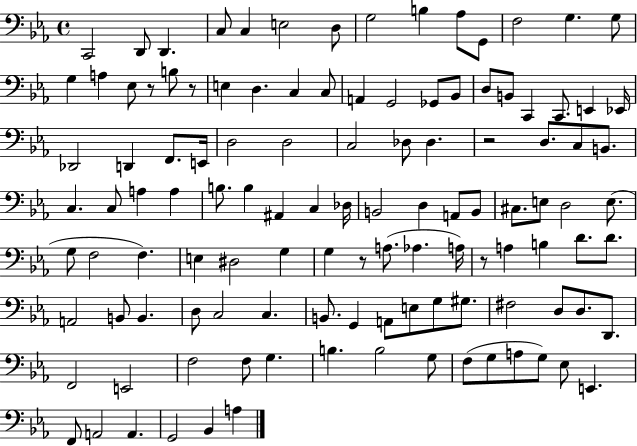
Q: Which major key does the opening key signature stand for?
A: Eb major